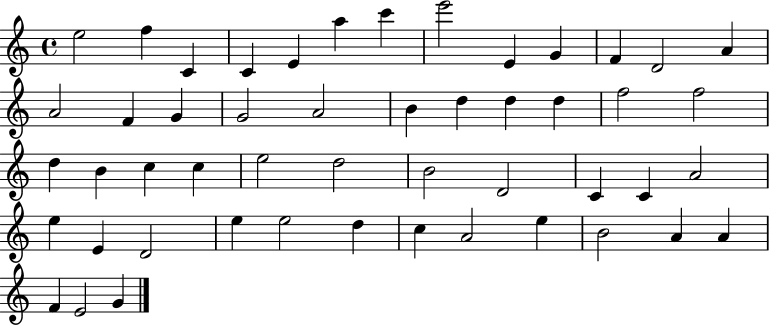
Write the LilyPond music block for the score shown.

{
  \clef treble
  \time 4/4
  \defaultTimeSignature
  \key c \major
  e''2 f''4 c'4 | c'4 e'4 a''4 c'''4 | e'''2 e'4 g'4 | f'4 d'2 a'4 | \break a'2 f'4 g'4 | g'2 a'2 | b'4 d''4 d''4 d''4 | f''2 f''2 | \break d''4 b'4 c''4 c''4 | e''2 d''2 | b'2 d'2 | c'4 c'4 a'2 | \break e''4 e'4 d'2 | e''4 e''2 d''4 | c''4 a'2 e''4 | b'2 a'4 a'4 | \break f'4 e'2 g'4 | \bar "|."
}